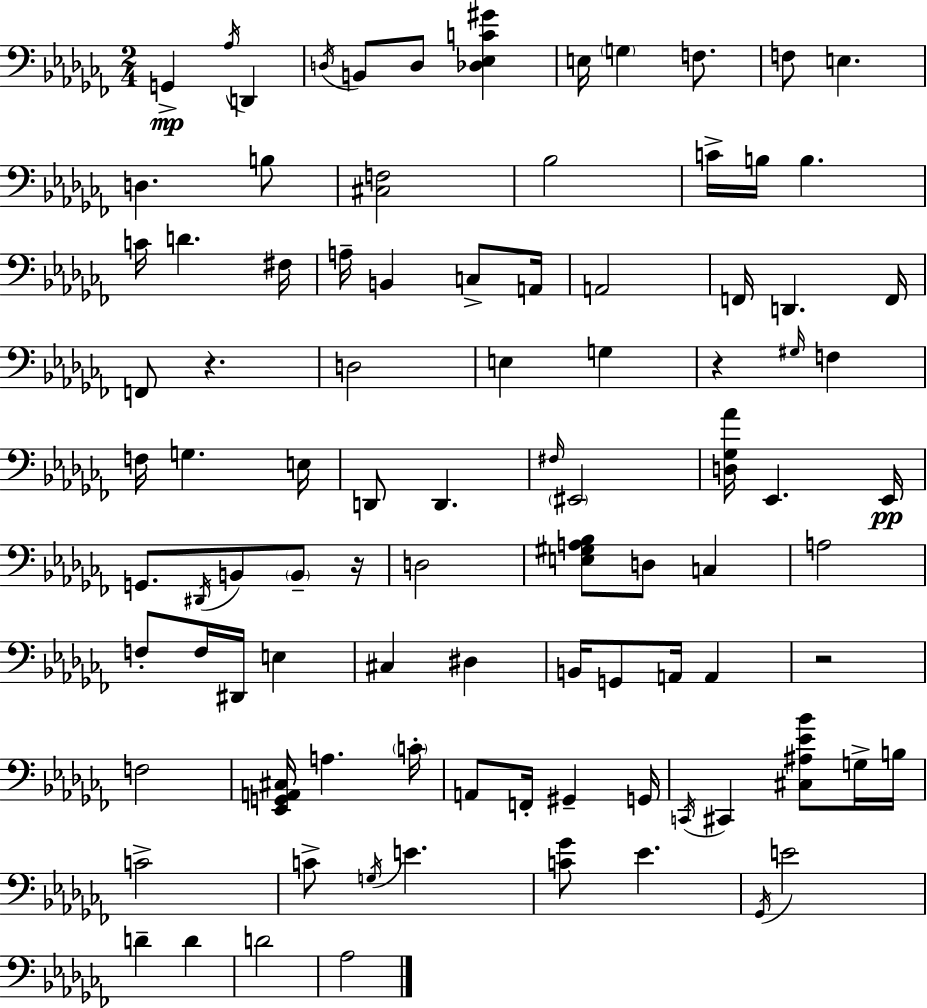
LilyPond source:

{
  \clef bass
  \numericTimeSignature
  \time 2/4
  \key aes \minor
  g,4->\mp \acciaccatura { aes16 } d,4 | \acciaccatura { d16 } b,8 d8 <des ees c' gis'>4 | e16 \parenthesize g4 f8. | f8 e4. | \break d4. b8 | <cis f>2 | bes2 | c'16-> b16 b4. | \break c'16 d'4. fis16 | a16-- b,4 c8-> a,16 | a,2 | f,16 d,4. f,16 | \break f,8 r4. | d2 | e4 g4 | r4 \grace { gis16 } f4 | \break f16 g4. e16 | d,8 d,4. | \grace { fis16 } \parenthesize eis,2 | <d ges aes'>16 ees,4. ees,16\pp | \break g,8. \acciaccatura { dis,16 } b,8 \parenthesize b,8-- r16 | d2 | <e gis a bes>8 d8 c4 | a2 | \break f8-. f16 dis,16 e4 | cis4 dis4 | b,16 g,8 a,16 a,4 | r2 | \break f2 | <ees, g, a, cis>16 a4. \parenthesize c'16-. | a,8 f,16-. gis,4-- g,16 | \acciaccatura { c,16 } cis,4 <cis ais ees' bes'>8 g16-> b16 | \break c'2-> | c'8-> \acciaccatura { g16 } e'4. | <c' ges'>8 ees'4. | \acciaccatura { ges,16 } e'2 | \break d'4-- d'4 | d'2 | aes2 | \bar "|."
}